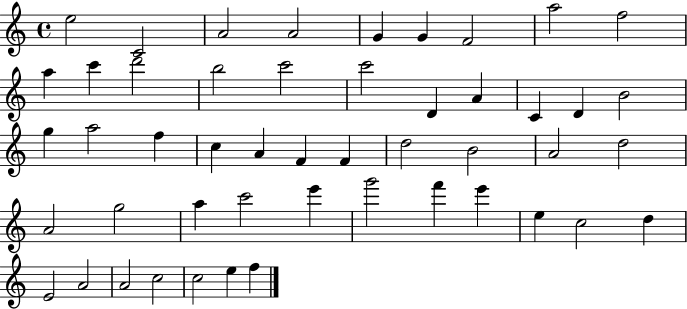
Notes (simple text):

E5/h C4/h A4/h A4/h G4/q G4/q F4/h A5/h F5/h A5/q C6/q D6/h B5/h C6/h C6/h D4/q A4/q C4/q D4/q B4/h G5/q A5/h F5/q C5/q A4/q F4/q F4/q D5/h B4/h A4/h D5/h A4/h G5/h A5/q C6/h E6/q G6/h F6/q E6/q E5/q C5/h D5/q E4/h A4/h A4/h C5/h C5/h E5/q F5/q